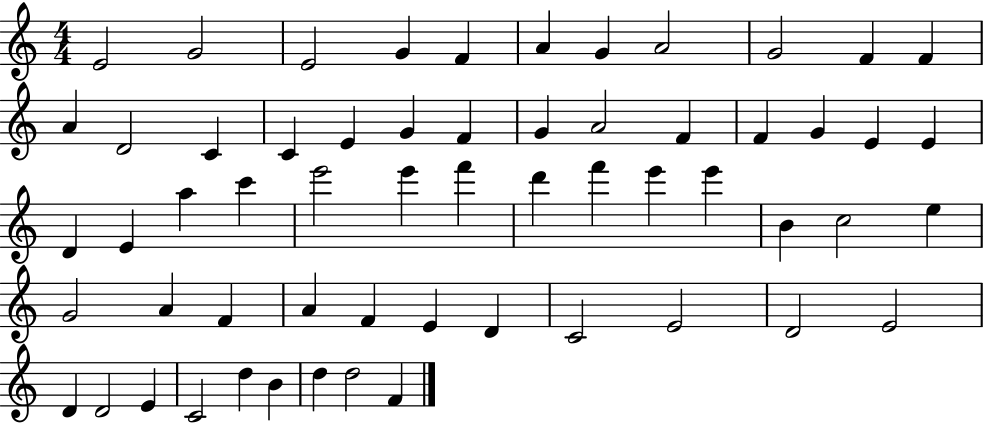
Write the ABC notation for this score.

X:1
T:
M:4/4
L:1/8
K:C
E4 G4 | E4 G2 F2 | A2 G2 A4 | G4 F2 F2 |
A2 D4 C2 | C2 E2 G2 F2 | G2 A4 F2 | F2 G2 E2 E2 |
D2 E2 a2 c'2 | e'4 e'2 f'2 | d'2 f'2 e'2 e'2 | B2 c4 e2 |
G4 A2 F2 | A2 F2 E2 D2 | C4 E4 | D4 E4 |
D2 D4 E2 | C4 d2 B2 | d2 d4 F2 |]